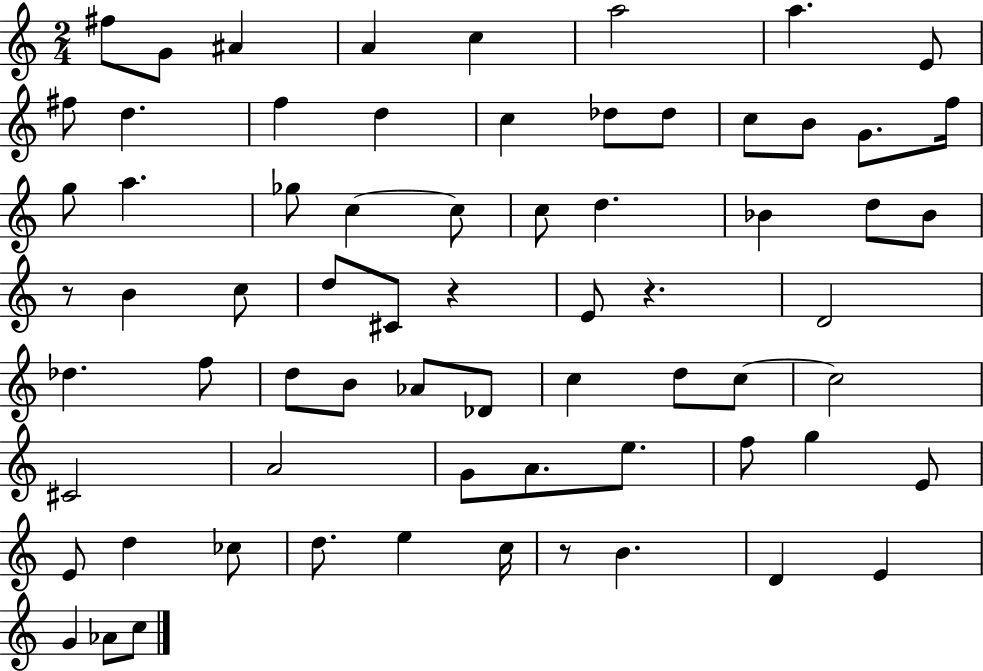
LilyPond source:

{
  \clef treble
  \numericTimeSignature
  \time 2/4
  \key c \major
  fis''8 g'8 ais'4 | a'4 c''4 | a''2 | a''4. e'8 | \break fis''8 d''4. | f''4 d''4 | c''4 des''8 des''8 | c''8 b'8 g'8. f''16 | \break g''8 a''4. | ges''8 c''4~ c''8 | c''8 d''4. | bes'4 d''8 bes'8 | \break r8 b'4 c''8 | d''8 cis'8 r4 | e'8 r4. | d'2 | \break des''4. f''8 | d''8 b'8 aes'8 des'8 | c''4 d''8 c''8~ | c''2 | \break cis'2 | a'2 | g'8 a'8. e''8. | f''8 g''4 e'8 | \break e'8 d''4 ces''8 | d''8. e''4 c''16 | r8 b'4. | d'4 e'4 | \break g'4 aes'8 c''8 | \bar "|."
}